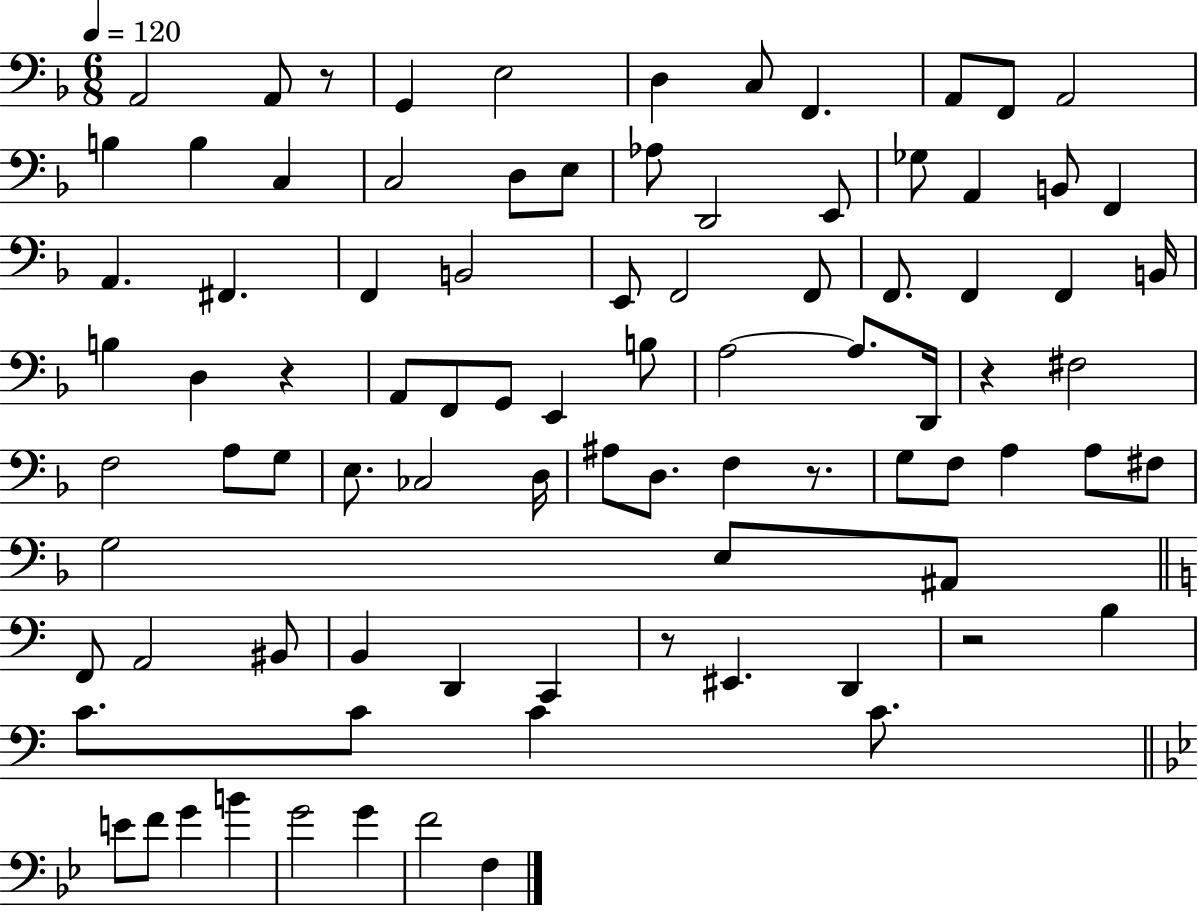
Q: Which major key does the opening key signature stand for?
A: F major